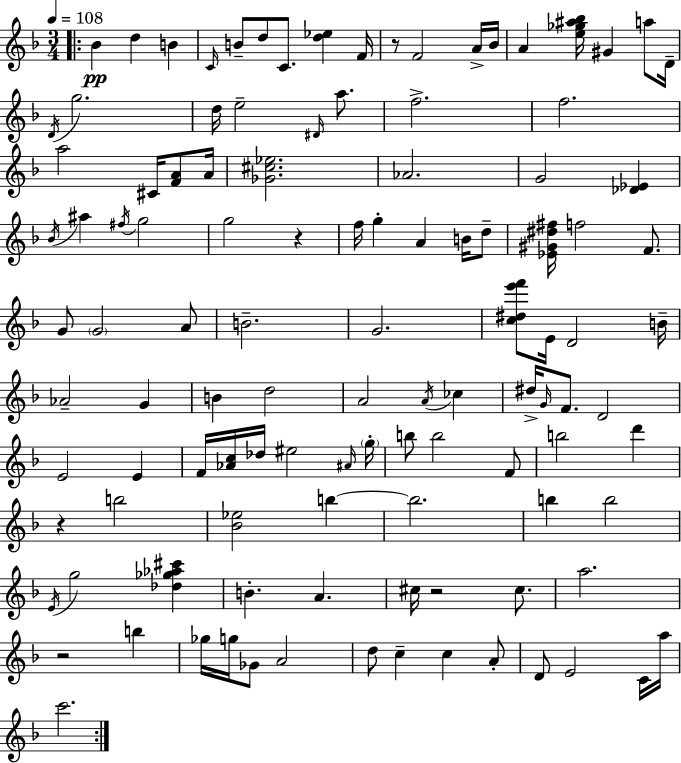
{
  \clef treble
  \numericTimeSignature
  \time 3/4
  \key d \minor
  \tempo 4 = 108
  \repeat volta 2 { \bar ".|:" bes'4\pp d''4 b'4 | \grace { c'16 } b'8-- d''8 c'8. <d'' ees''>4 f'16 | r8 f'2 a'16-> bes'16 | a'4 <e'' ges'' ais'' bes''>16 gis'4 a''8 d'16-- | \break \acciaccatura { d'16 } g''2. | d''16 e''2-- \grace { dis'16 } a''8. | f''2.-> | f''2. | \break a''2 cis'16 <f' a'>8 a'16 | <ges' cis'' ees''>2. | aes'2. | g'2 <des' ees'>4 | \break \acciaccatura { bes'16 } ais''4 \acciaccatura { fis''16 } g''2 | g''2 r4 | f''16 g''4-. a'4 b'16 d''8-- | <ees' gis' dis'' fis''>16 f''2 f'8. | \break g'8 \parenthesize g'2 a'8 | b'2.-- | g'2. | <c'' dis'' e''' f'''>8 e'16 d'2 b'16-- | \break aes'2-- g'4 | b'4 d''2 | a'2 \acciaccatura { a'16 } ces''4 | dis''16-> \grace { g'16 } f'8. d'2 | \break e'2 e'4 | f'16 <aes' c''>16 des''16 eis''2 \grace { ais'16 } \parenthesize g''16-. | b''8 b''2 f'8 | b''2 d'''4 | \break r4 b''2 | <bes' ees''>2 b''4~ | b''2. | b''4 b''2 | \break \acciaccatura { e'16 } g''2 <des'' ges'' aes'' cis'''>4 | b'4.-. a'4. | cis''16 r2 cis''8. | a''2. | \break r2 b''4 | ges''16 g''16 ges'8 a'2 | d''8 c''4-- c''4 a'8-. | d'8 e'2 c'16 a''16 | \break c'''2. | }
}